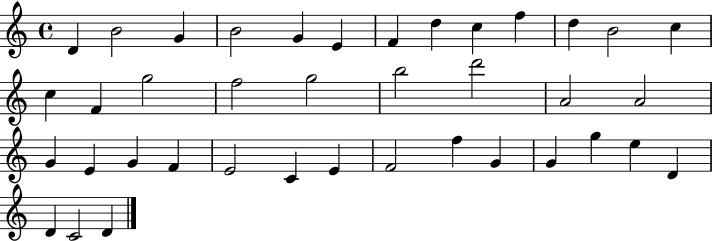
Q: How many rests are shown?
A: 0